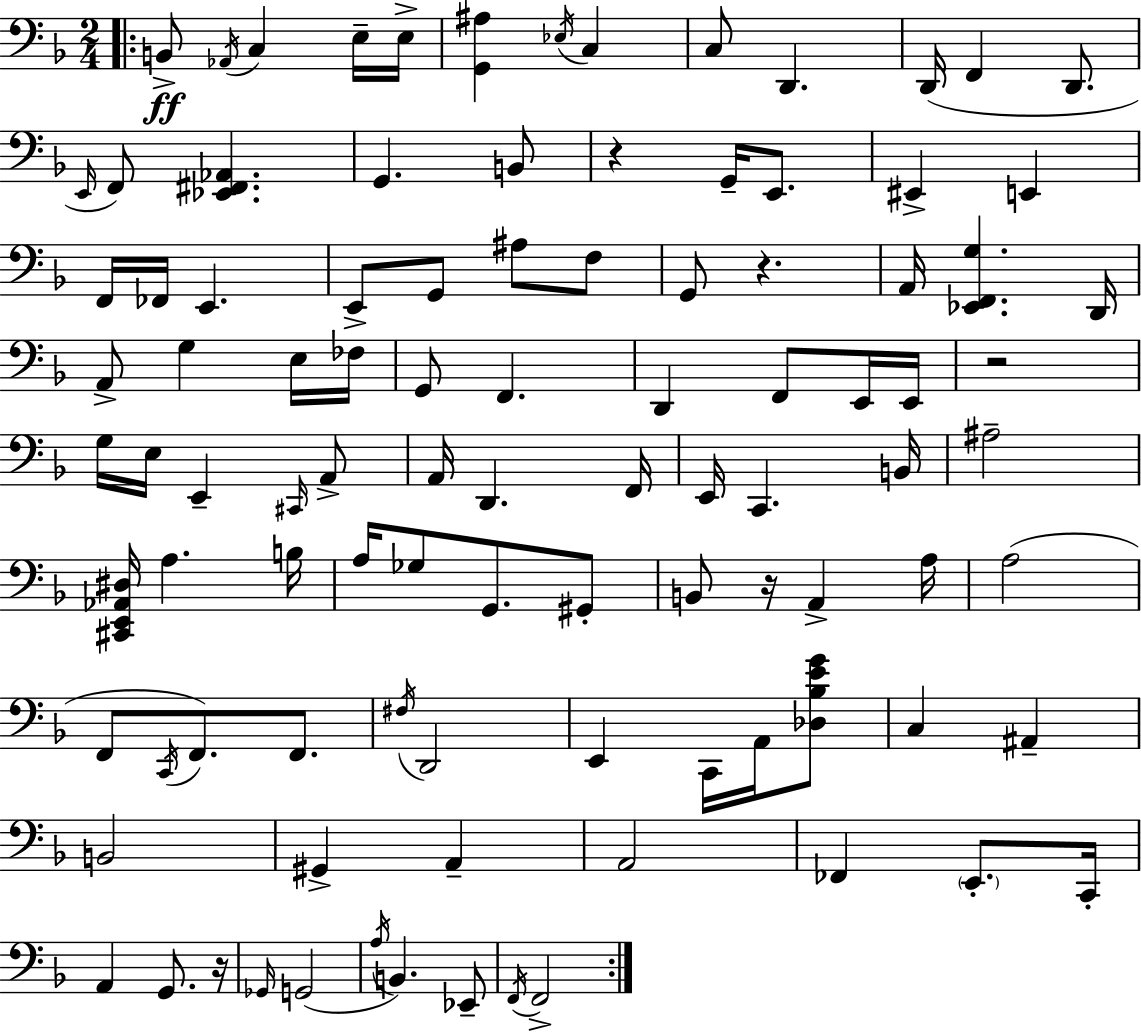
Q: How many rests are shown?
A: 5